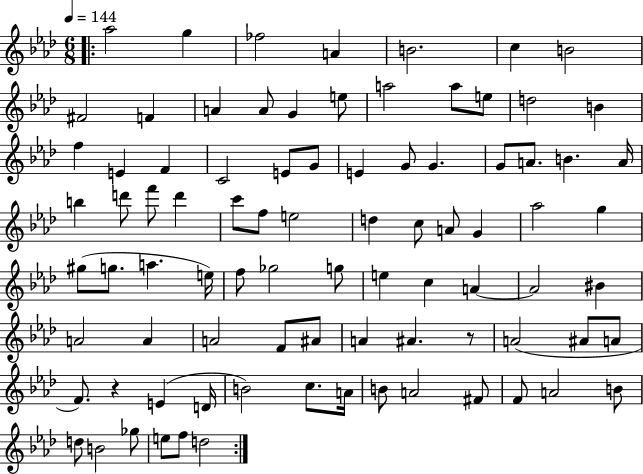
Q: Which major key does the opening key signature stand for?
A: Ab major